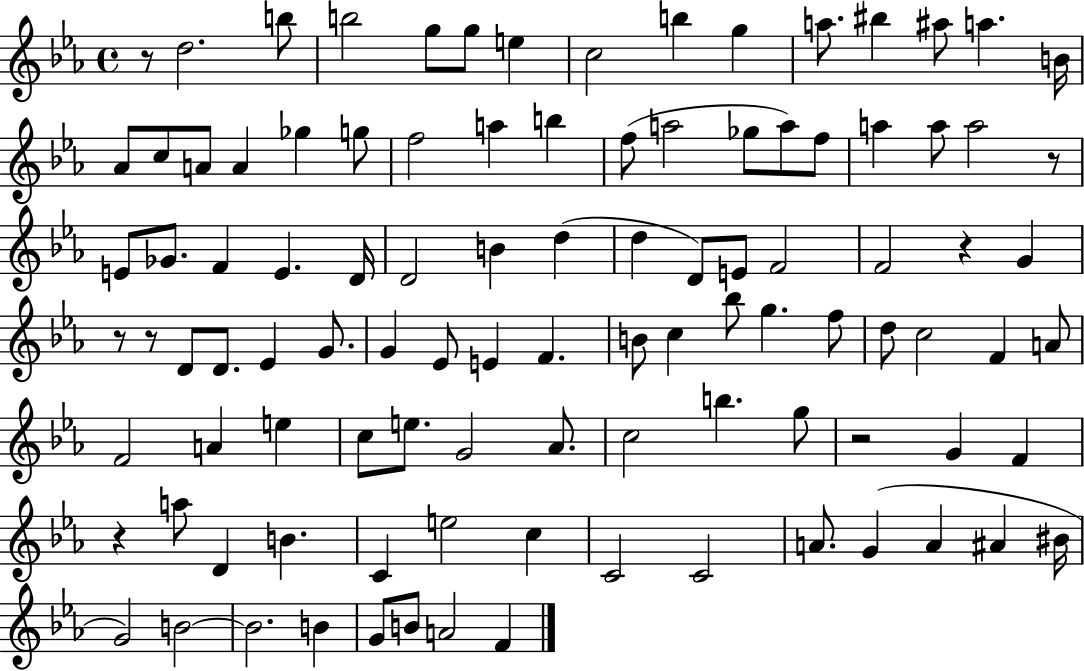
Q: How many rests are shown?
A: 7